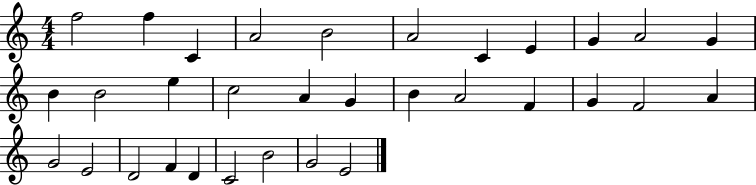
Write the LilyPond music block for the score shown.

{
  \clef treble
  \numericTimeSignature
  \time 4/4
  \key c \major
  f''2 f''4 c'4 | a'2 b'2 | a'2 c'4 e'4 | g'4 a'2 g'4 | \break b'4 b'2 e''4 | c''2 a'4 g'4 | b'4 a'2 f'4 | g'4 f'2 a'4 | \break g'2 e'2 | d'2 f'4 d'4 | c'2 b'2 | g'2 e'2 | \break \bar "|."
}